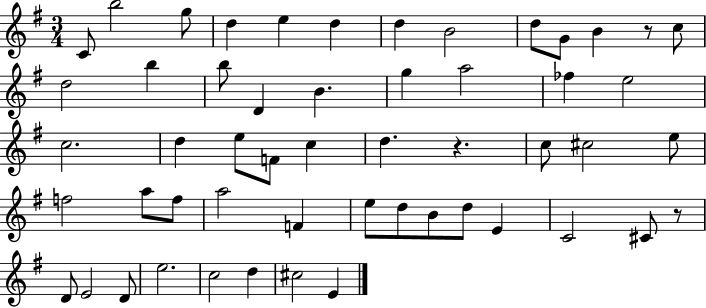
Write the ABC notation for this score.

X:1
T:
M:3/4
L:1/8
K:G
C b4 g | d2 e2 d2 | d2 B4 | d G B2 z c |
d4 b2 | b D2 B3 | g2 a4 | _f2 e4 |
c6 | d2 e =F c2 | d3 z3 | c ^c4 e |
=f4 a =f | a4 =F2 | e d B d E2 | C4 ^C z |
D E4 D | e6 | c4 d2 | ^c4 E2 |]